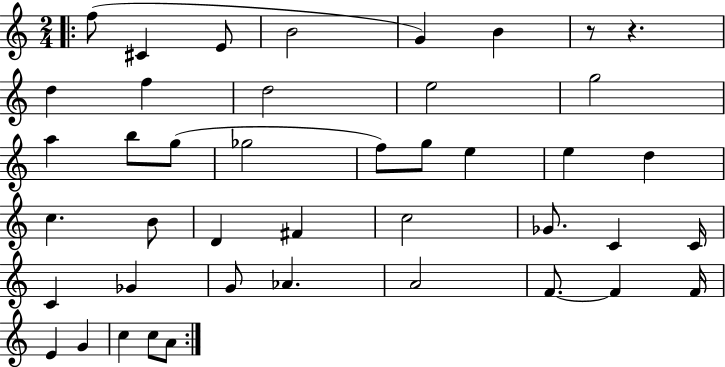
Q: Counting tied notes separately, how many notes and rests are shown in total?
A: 43